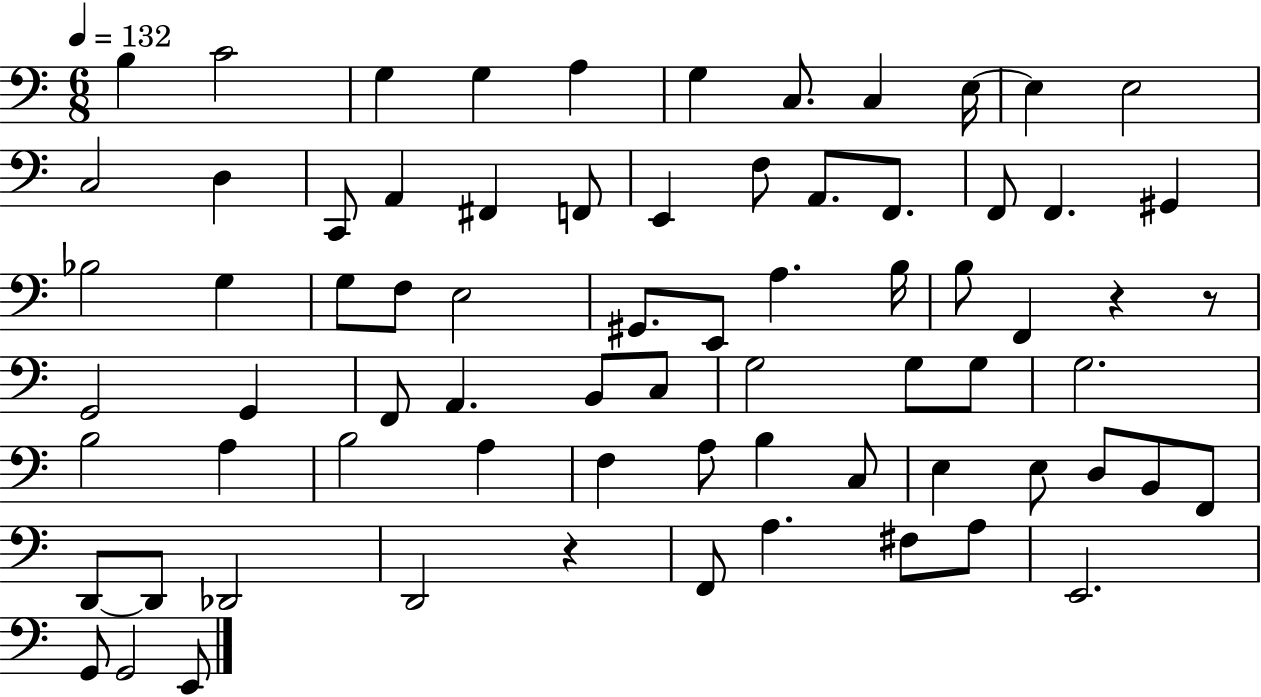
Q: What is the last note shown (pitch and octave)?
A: E2